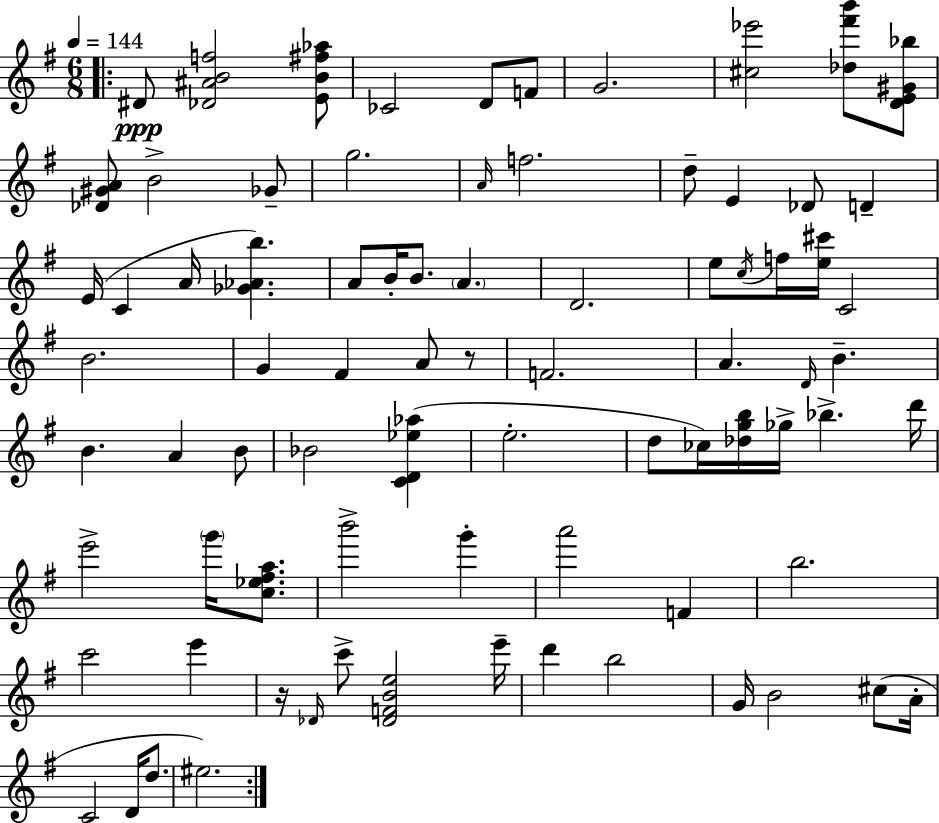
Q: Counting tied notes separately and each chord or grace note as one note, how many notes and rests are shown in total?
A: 80